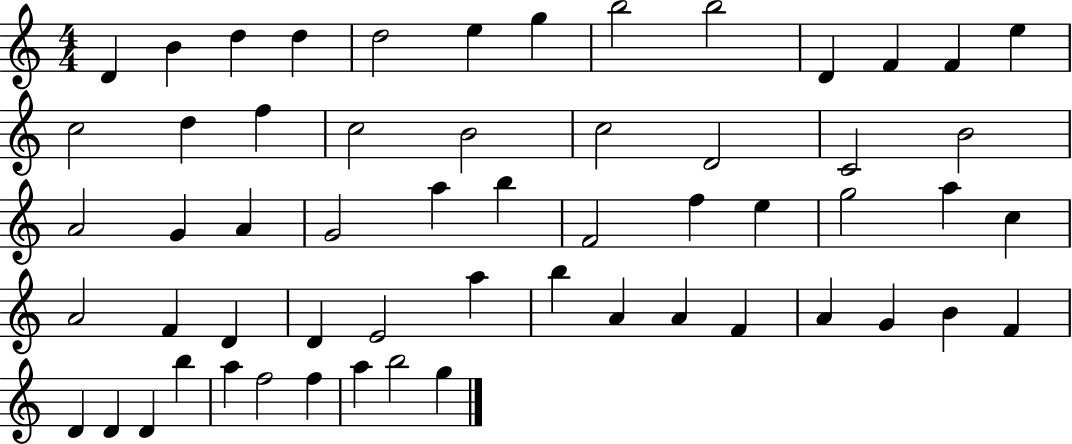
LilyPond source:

{
  \clef treble
  \numericTimeSignature
  \time 4/4
  \key c \major
  d'4 b'4 d''4 d''4 | d''2 e''4 g''4 | b''2 b''2 | d'4 f'4 f'4 e''4 | \break c''2 d''4 f''4 | c''2 b'2 | c''2 d'2 | c'2 b'2 | \break a'2 g'4 a'4 | g'2 a''4 b''4 | f'2 f''4 e''4 | g''2 a''4 c''4 | \break a'2 f'4 d'4 | d'4 e'2 a''4 | b''4 a'4 a'4 f'4 | a'4 g'4 b'4 f'4 | \break d'4 d'4 d'4 b''4 | a''4 f''2 f''4 | a''4 b''2 g''4 | \bar "|."
}